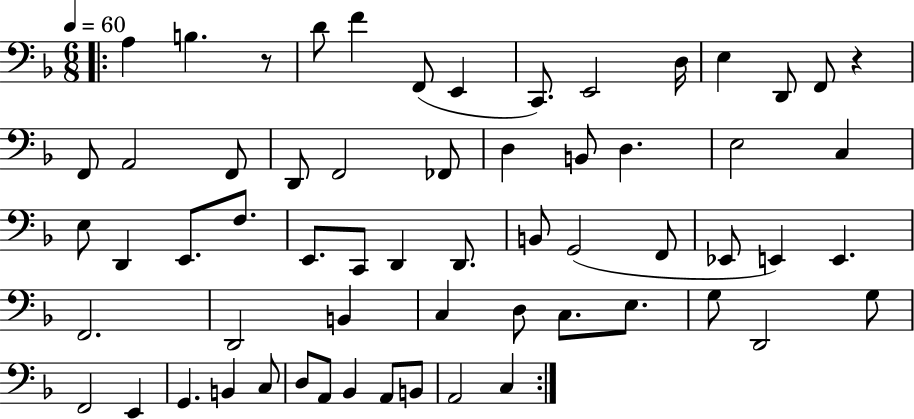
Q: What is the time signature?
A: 6/8